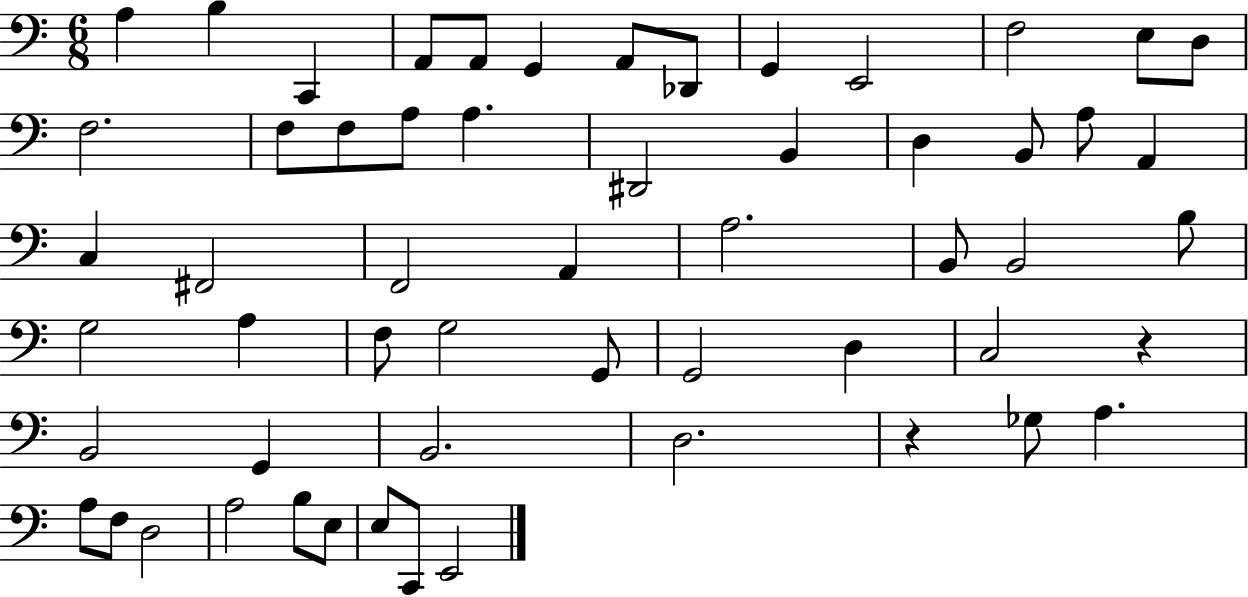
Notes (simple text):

A3/q B3/q C2/q A2/e A2/e G2/q A2/e Db2/e G2/q E2/h F3/h E3/e D3/e F3/h. F3/e F3/e A3/e A3/q. D#2/h B2/q D3/q B2/e A3/e A2/q C3/q F#2/h F2/h A2/q A3/h. B2/e B2/h B3/e G3/h A3/q F3/e G3/h G2/e G2/h D3/q C3/h R/q B2/h G2/q B2/h. D3/h. R/q Gb3/e A3/q. A3/e F3/e D3/h A3/h B3/e E3/e E3/e C2/e E2/h